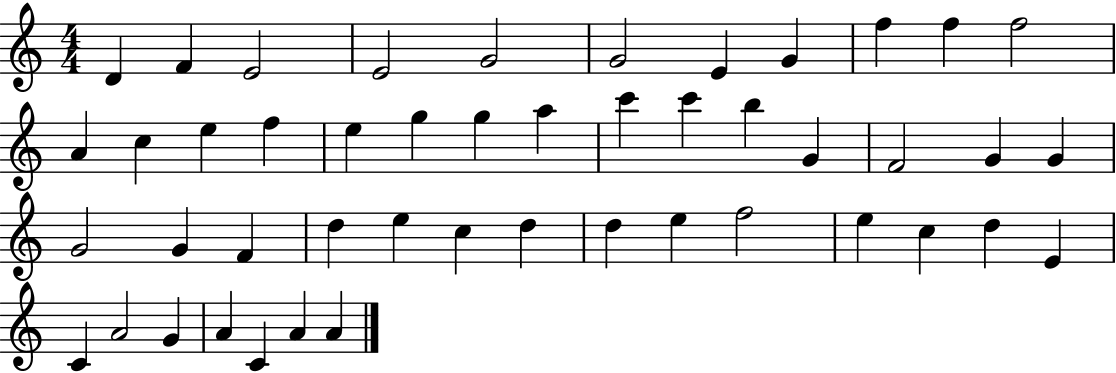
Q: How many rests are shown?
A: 0